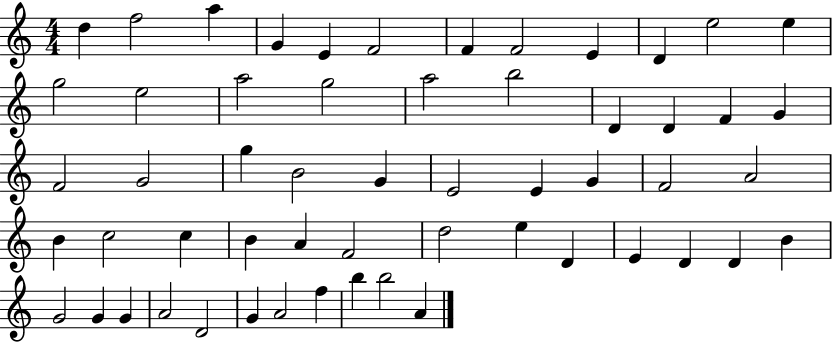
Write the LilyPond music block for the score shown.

{
  \clef treble
  \numericTimeSignature
  \time 4/4
  \key c \major
  d''4 f''2 a''4 | g'4 e'4 f'2 | f'4 f'2 e'4 | d'4 e''2 e''4 | \break g''2 e''2 | a''2 g''2 | a''2 b''2 | d'4 d'4 f'4 g'4 | \break f'2 g'2 | g''4 b'2 g'4 | e'2 e'4 g'4 | f'2 a'2 | \break b'4 c''2 c''4 | b'4 a'4 f'2 | d''2 e''4 d'4 | e'4 d'4 d'4 b'4 | \break g'2 g'4 g'4 | a'2 d'2 | g'4 a'2 f''4 | b''4 b''2 a'4 | \break \bar "|."
}